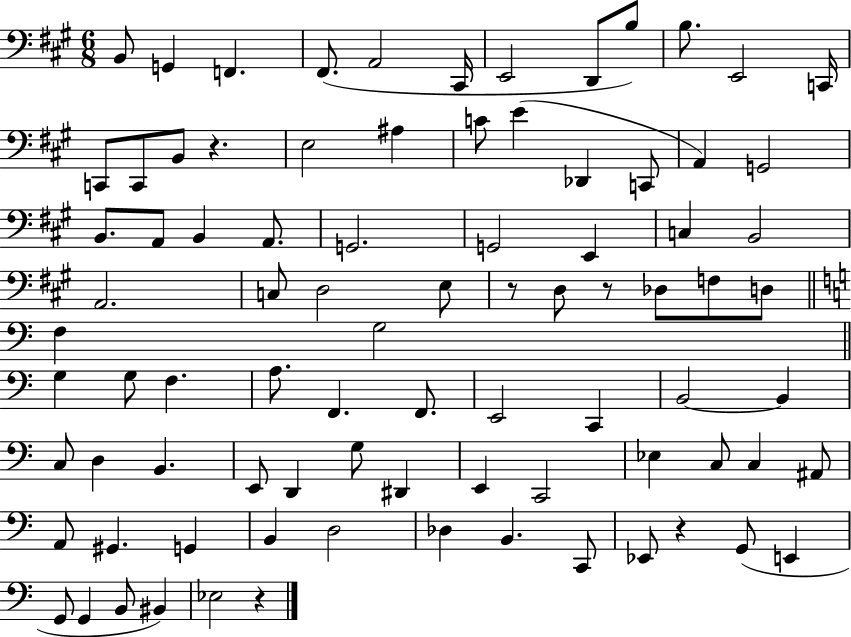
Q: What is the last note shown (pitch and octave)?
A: Eb3